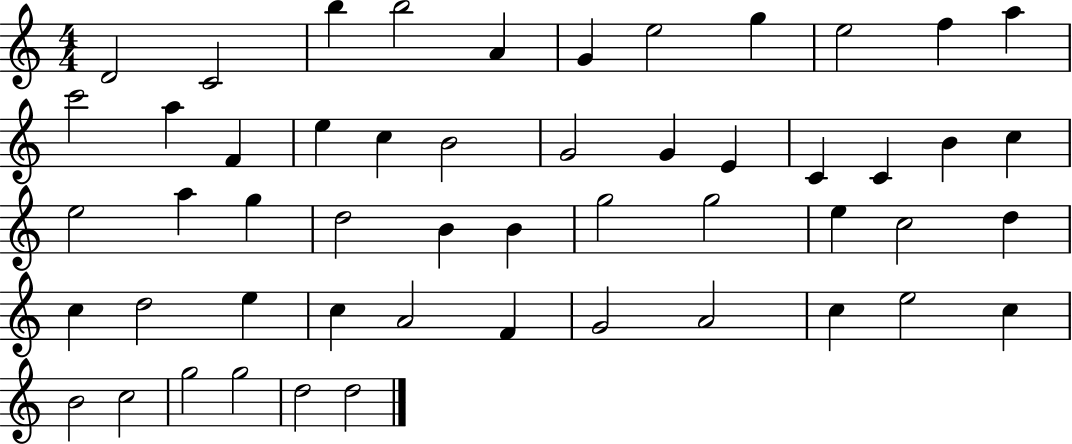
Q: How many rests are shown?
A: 0